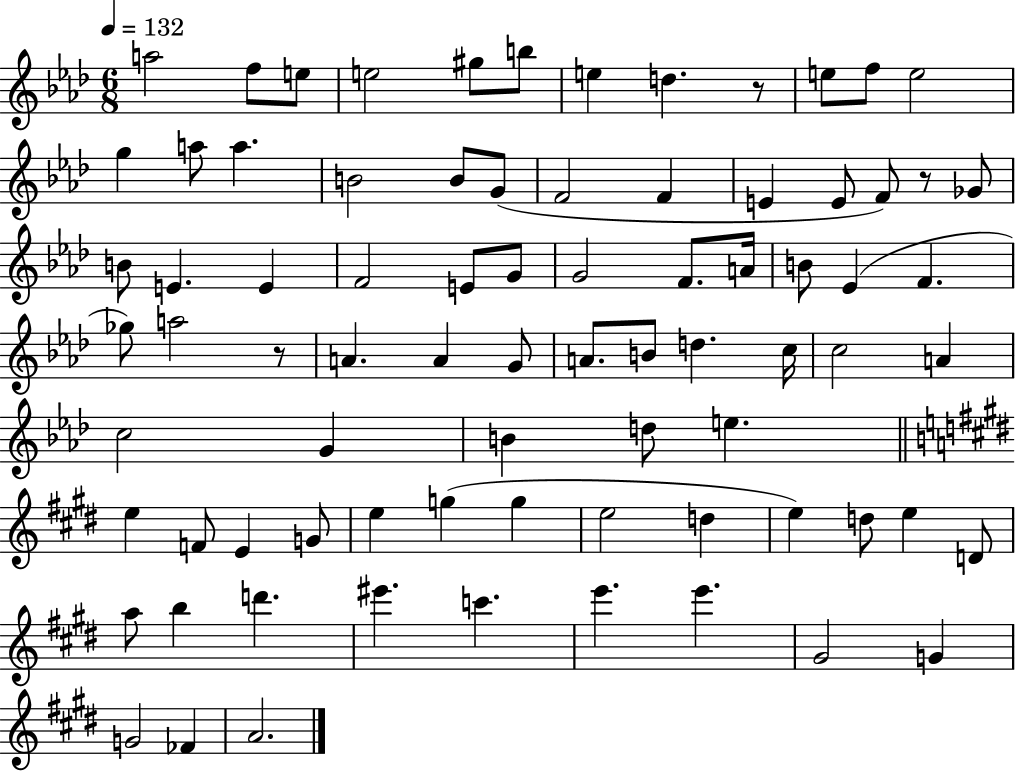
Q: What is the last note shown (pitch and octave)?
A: A4